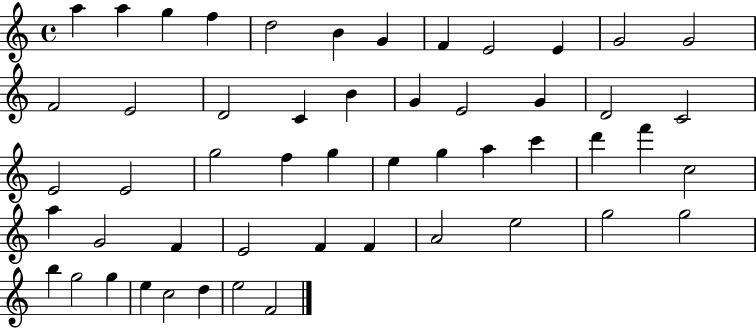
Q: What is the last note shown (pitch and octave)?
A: F4